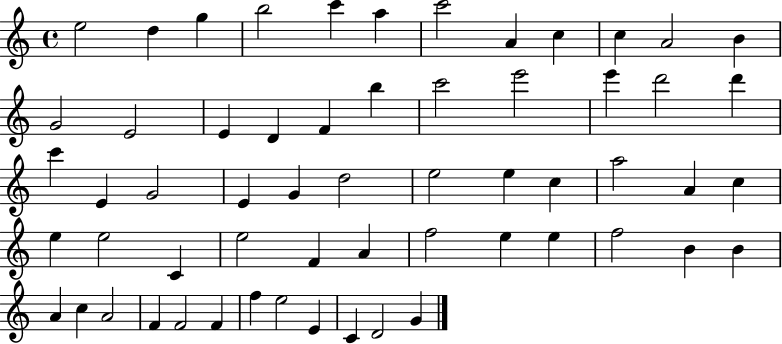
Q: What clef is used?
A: treble